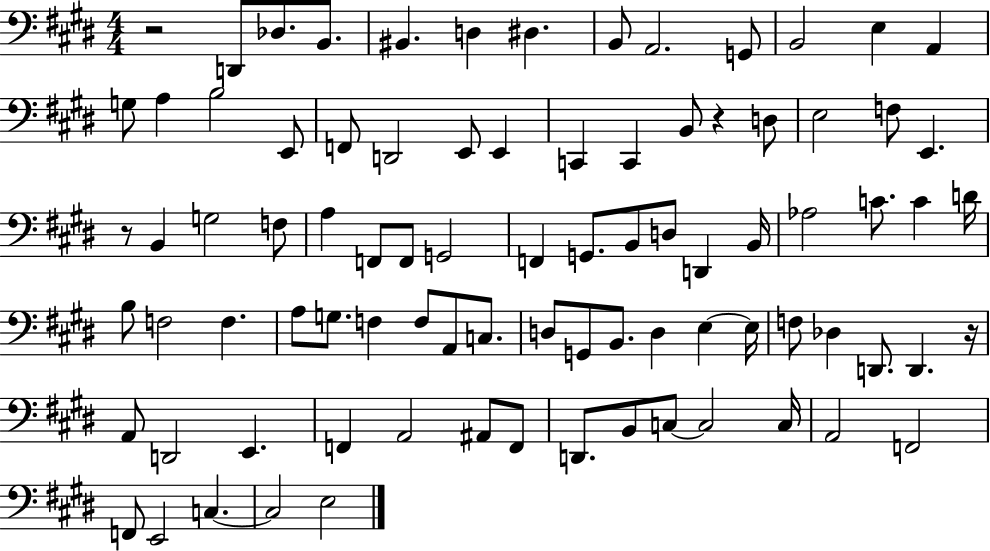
{
  \clef bass
  \numericTimeSignature
  \time 4/4
  \key e \major
  r2 d,8 des8. b,8. | bis,4. d4 dis4. | b,8 a,2. g,8 | b,2 e4 a,4 | \break g8 a4 b2 e,8 | f,8 d,2 e,8 e,4 | c,4 c,4 b,8 r4 d8 | e2 f8 e,4. | \break r8 b,4 g2 f8 | a4 f,8 f,8 g,2 | f,4 g,8. b,8 d8 d,4 b,16 | aes2 c'8. c'4 d'16 | \break b8 f2 f4. | a8 g8. f4 f8 a,8 c8. | d8 g,8 b,8. d4 e4~ e16 | f8 des4 d,8. d,4. r16 | \break a,8 d,2 e,4. | f,4 a,2 ais,8 f,8 | d,8. b,8 c8~ c2 c16 | a,2 f,2 | \break f,8 e,2 c4.~ | c2 e2 | \bar "|."
}